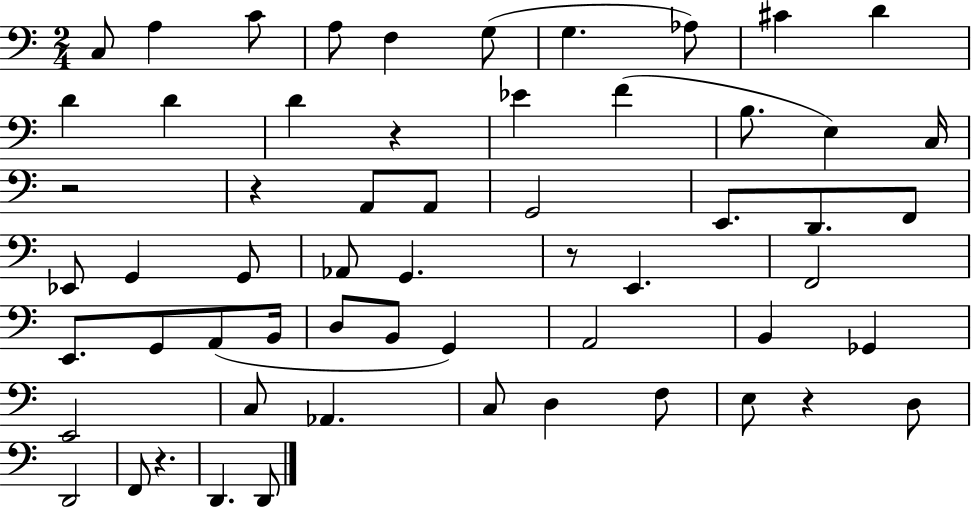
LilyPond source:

{
  \clef bass
  \numericTimeSignature
  \time 2/4
  \key c \major
  c8 a4 c'8 | a8 f4 g8( | g4. aes8) | cis'4 d'4 | \break d'4 d'4 | d'4 r4 | ees'4 f'4( | b8. e4) c16 | \break r2 | r4 a,8 a,8 | g,2 | e,8. d,8. f,8 | \break ees,8 g,4 g,8 | aes,8 g,4. | r8 e,4. | f,2 | \break e,8. g,8 a,8( b,16 | d8 b,8 g,4) | a,2 | b,4 ges,4 | \break e,2 | c8 aes,4. | c8 d4 f8 | e8 r4 d8 | \break d,2 | f,8 r4. | d,4. d,8 | \bar "|."
}